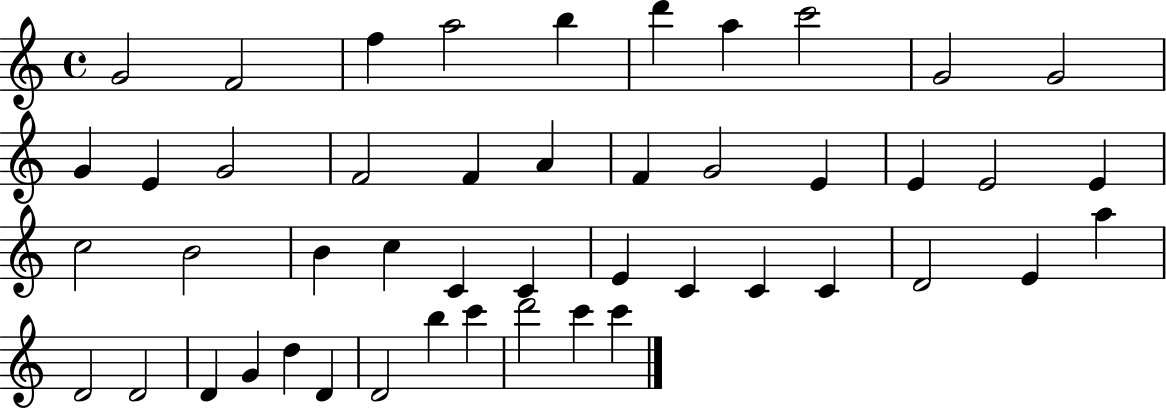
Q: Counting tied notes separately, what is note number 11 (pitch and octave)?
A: G4